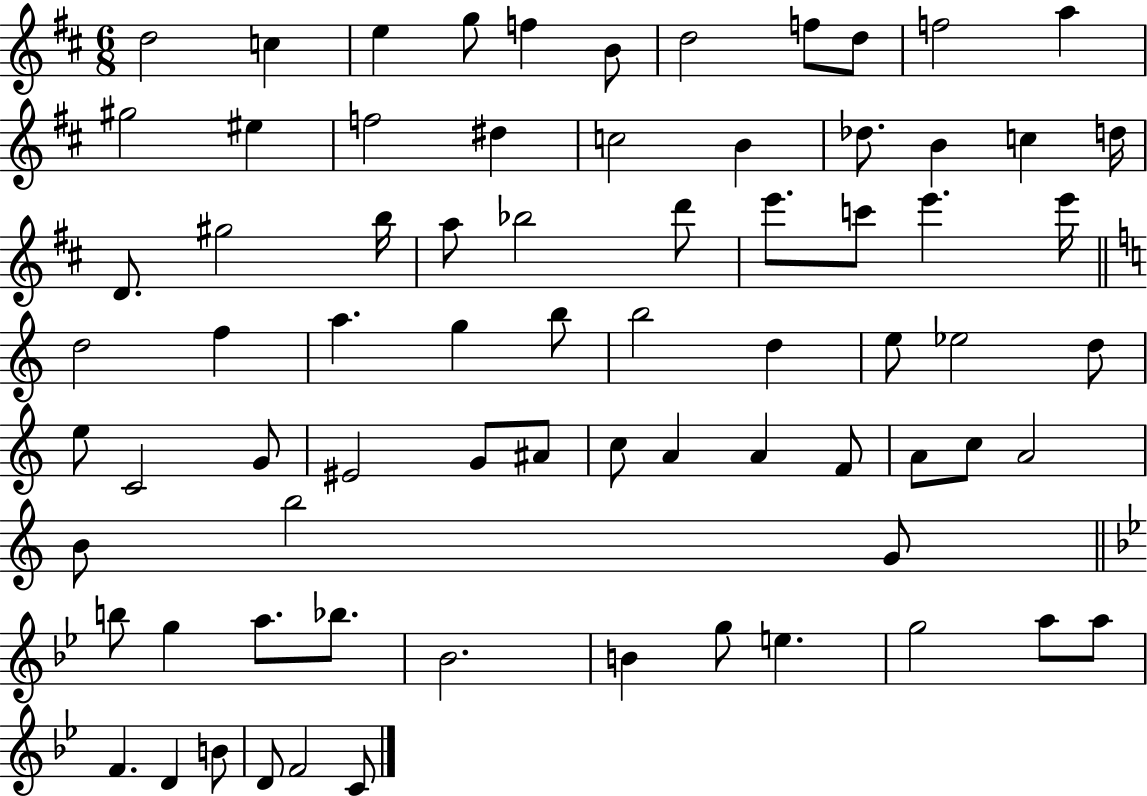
D5/h C5/q E5/q G5/e F5/q B4/e D5/h F5/e D5/e F5/h A5/q G#5/h E#5/q F5/h D#5/q C5/h B4/q Db5/e. B4/q C5/q D5/s D4/e. G#5/h B5/s A5/e Bb5/h D6/e E6/e. C6/e E6/q. E6/s D5/h F5/q A5/q. G5/q B5/e B5/h D5/q E5/e Eb5/h D5/e E5/e C4/h G4/e E#4/h G4/e A#4/e C5/e A4/q A4/q F4/e A4/e C5/e A4/h B4/e B5/h G4/e B5/e G5/q A5/e. Bb5/e. Bb4/h. B4/q G5/e E5/q. G5/h A5/e A5/e F4/q. D4/q B4/e D4/e F4/h C4/e